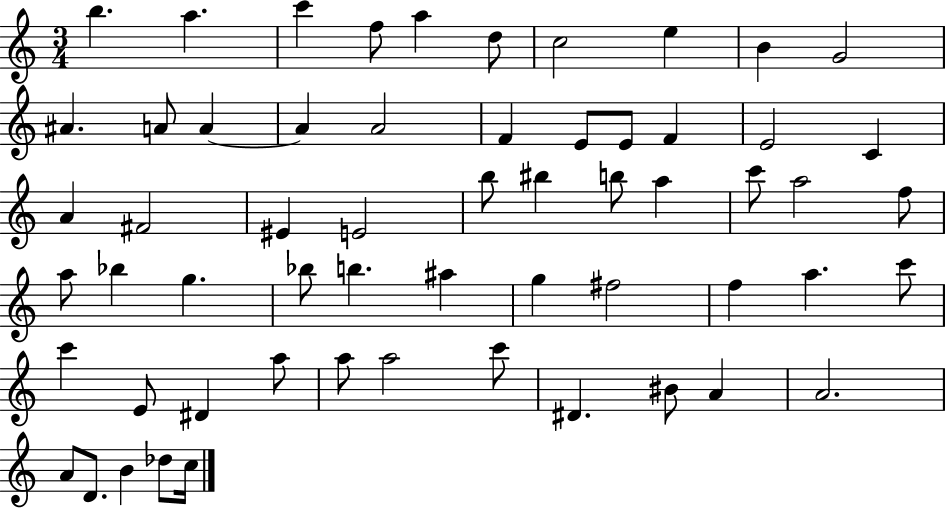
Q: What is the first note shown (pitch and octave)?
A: B5